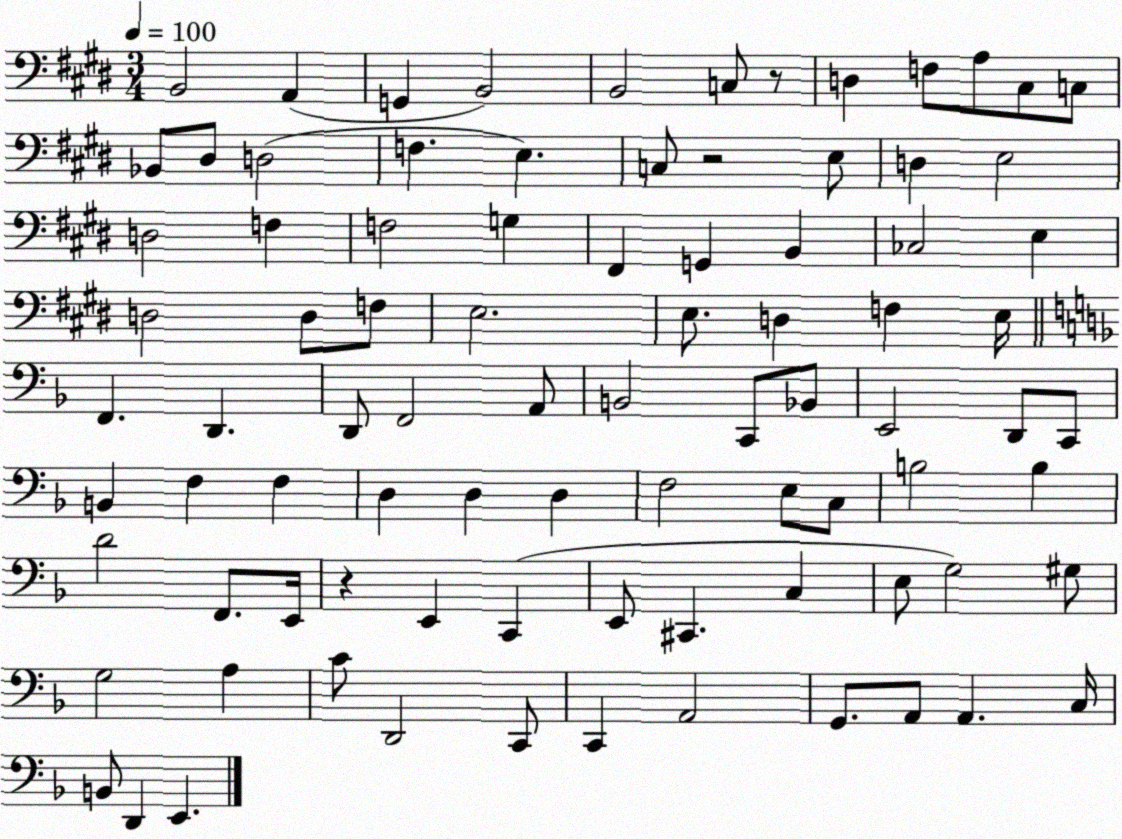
X:1
T:
M:3/4
L:1/8
Q:1/4=100
K:E clef=bass
B,,4 (A,,2 | =G,,2 B,,4) | B,,4 =C, z | =D,2 =F, A, C, =C, |
_B,, D, (=D,4 | =F,3 E,3) | =C, z4 E, | =D,2 E,4 |
=D,4 =F,2 | =F,4 =G,2 | F,,2 =G,,2 B,,2 | _C,4 E,2 |
=D,4 =D, =F, | E,6 | E,3/2 =D,2 =F,2 E,/2 ||
K:F clef=bass
F,,3 D,,3 | D,, F,,4 A,, | =B,,4 C,, _B,, | E,,4 D,, C,, |
=B,,2 F,2 F,2 | D,2 D,2 D,2 | F,4 E, C, | =B,4 =B,2 |
D4 F,,3/2 E,,/2 | z2 E,,2 (C,,2 | E,, ^C,,3 =C,2 | E, G,4) ^G, |
G,4 A,2 | C D,,4 C,, | C,,2 A,,4 | G,,3/2 A,, A,,3 C,/2 |
=B,, D,,2 E,,3 |]